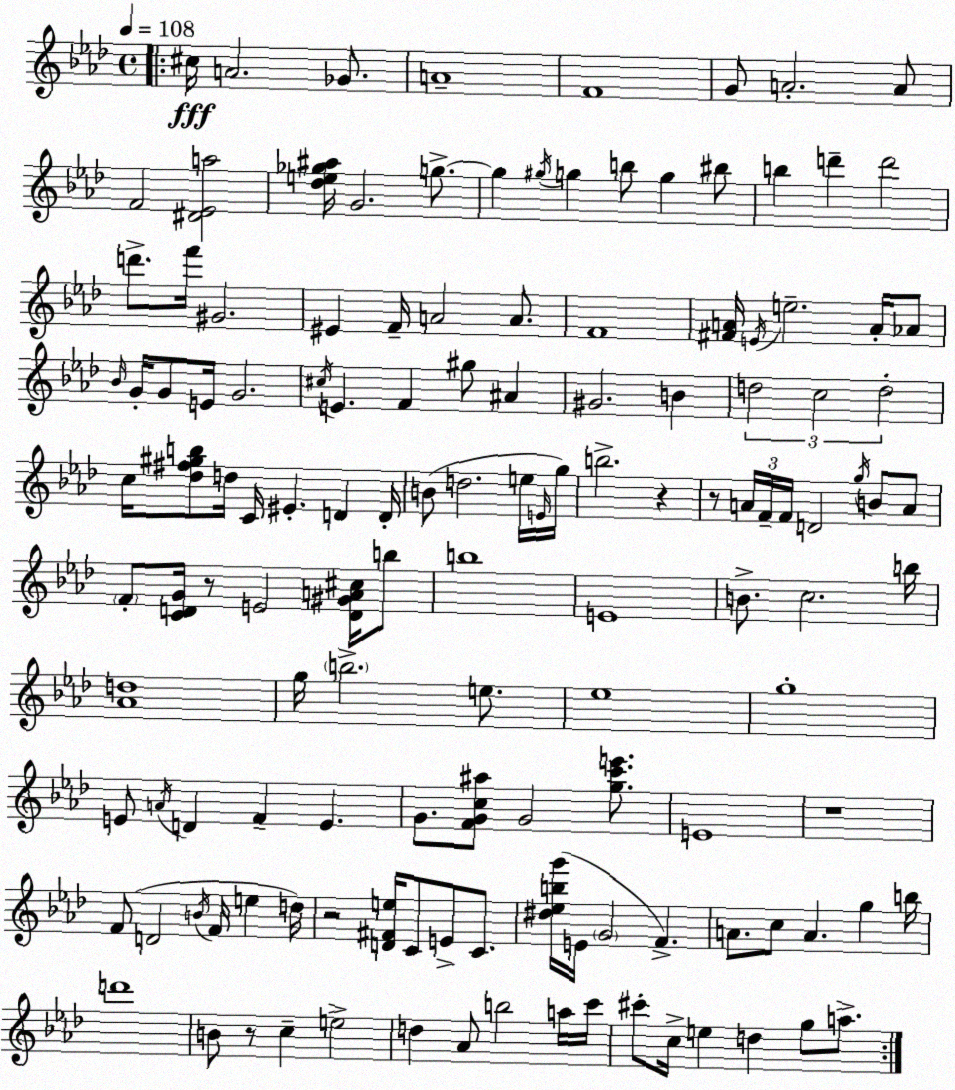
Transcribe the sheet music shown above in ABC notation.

X:1
T:
M:C
L:1/8
Q:1/4=108
K:Ab
|: !fff!^c/2 =A6 _G3/2 | !tenuto!=A8 | F8 | G .=A6 =A |
F4 [^DE=a]4 | [d=e_g^a]/2 =G6 !accent!=g3/2- | g2 {/^g/2} =g2 =b =g2 ^b | =b2 !tenuto!=d'2 =d'4 |
!accent!=d'3/2 f'/2 ^G6 | ^E2 !tenuto!F/2 =A4 =A3/2 | F8 | [^F=A]/2 {/=E/2} !tenuto!=e6 .=A/2 _A |
{B/2} .G/2 G =E/2 G6 | {/^c/2} =E3 F2 ^g ^A2 | ^G6 =B2 | (3=d4 c4 .=d4 |
c/2 [d^f^g=b] =d/2 C/2 .^E3 =D2 .=D/2 | (=B =d6 =e/2 {=E/2} g/2) | !accent!=b6 z2 | z (3=A/2 !tenuto!F/2 F/2 =D4 {/g/2} =B =A |
.F [C=DG]/2 z =E4 [=D^G=A^c]/2 =b | =b8 | =E8 | !accent!=B3/2 c6 =b/2 |
[A=d]8 | g/2 !accent!=b6 =e3/2 | e8 | .g8 |
=E {/=A/2} =D2 !tenuto!F2 =E3 | G3/2 [FGc^a] G4 [gc'=e']3/2 | =E8 | z8 |
(F =D4 {/=B/2} F/2 =e2 =d/2) | z4 [=D^F=e]/2 C !accent!=E C3/2 | ([^de=bg']/2 =E/2 G4 !accent!F3) | =A3/2 c =A3 g2 =b/2 |
=d'8 | =B z !tenuto!c2 !accent!=e4 | =d2 A =b4 =a/2 c'/2 | .^c' !accent!=c/2 =e2 =d2 g !accent!=a3/2 :|